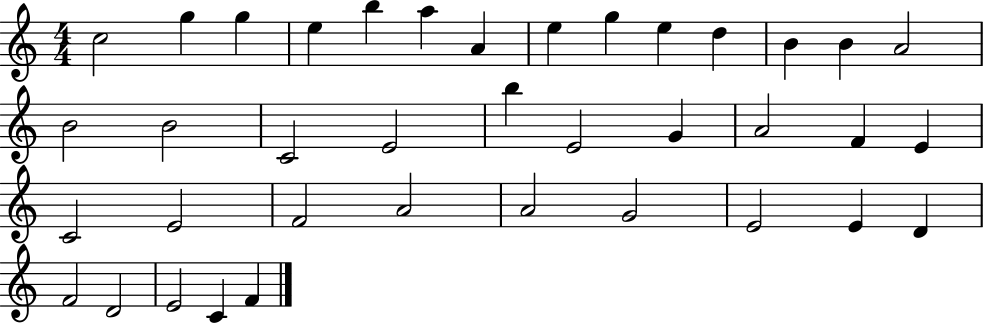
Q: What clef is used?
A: treble